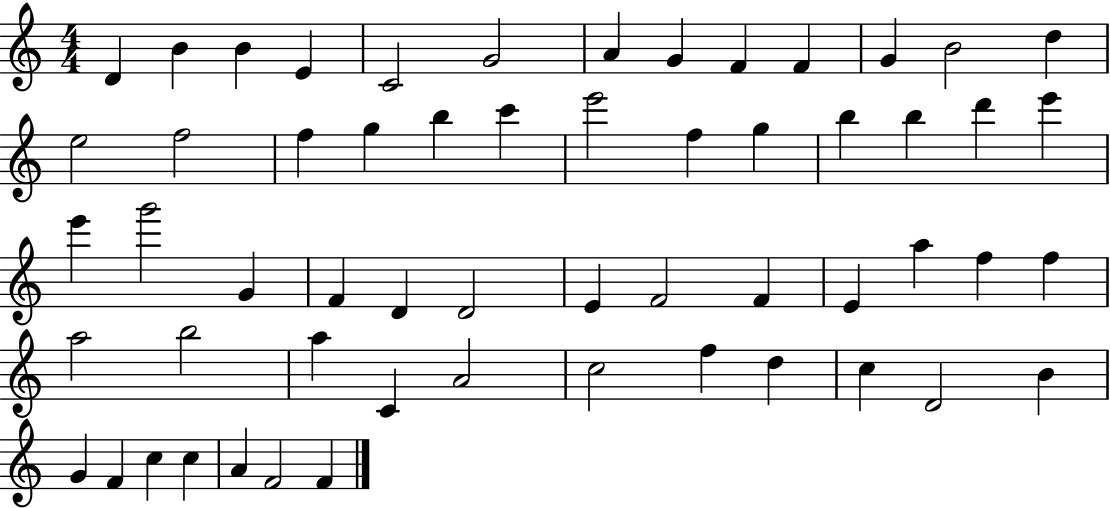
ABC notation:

X:1
T:
M:4/4
L:1/8
K:C
D2 B2 B2 E2 | C4 G4 | A2 G2 F2 F2 | G2 B4 d2 |
e4 f4 | f2 g2 b2 c'2 | e'4 f2 g2 | b2 b2 d'2 e'2 |
e'2 g'4 G2 | F2 D2 D4 | E2 F4 F2 | E2 a2 f2 f2 |
a4 b4 | a2 C2 A4 | c4 f2 d2 | c2 D4 B2 |
G2 F2 c2 c2 | A2 F4 F2 |]